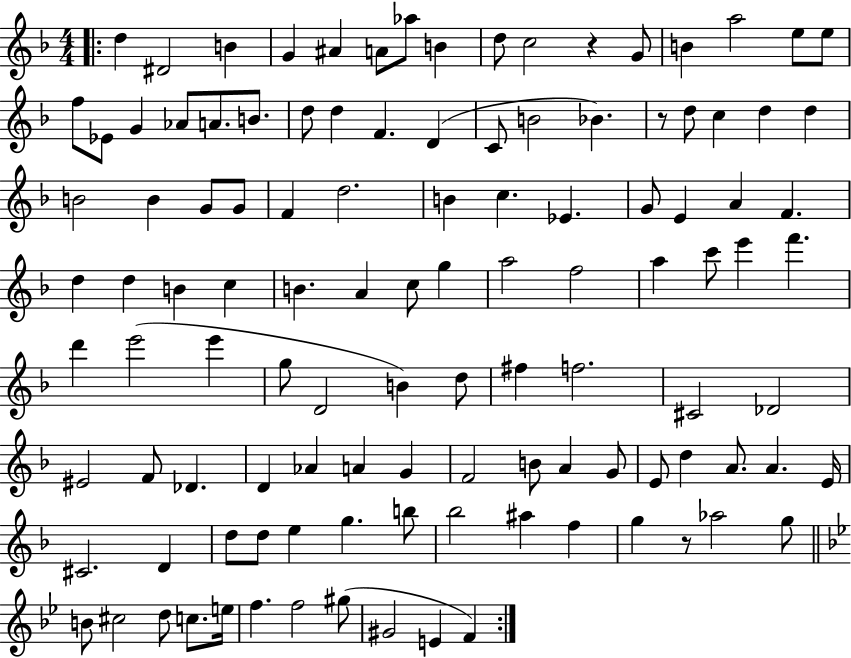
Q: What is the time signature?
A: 4/4